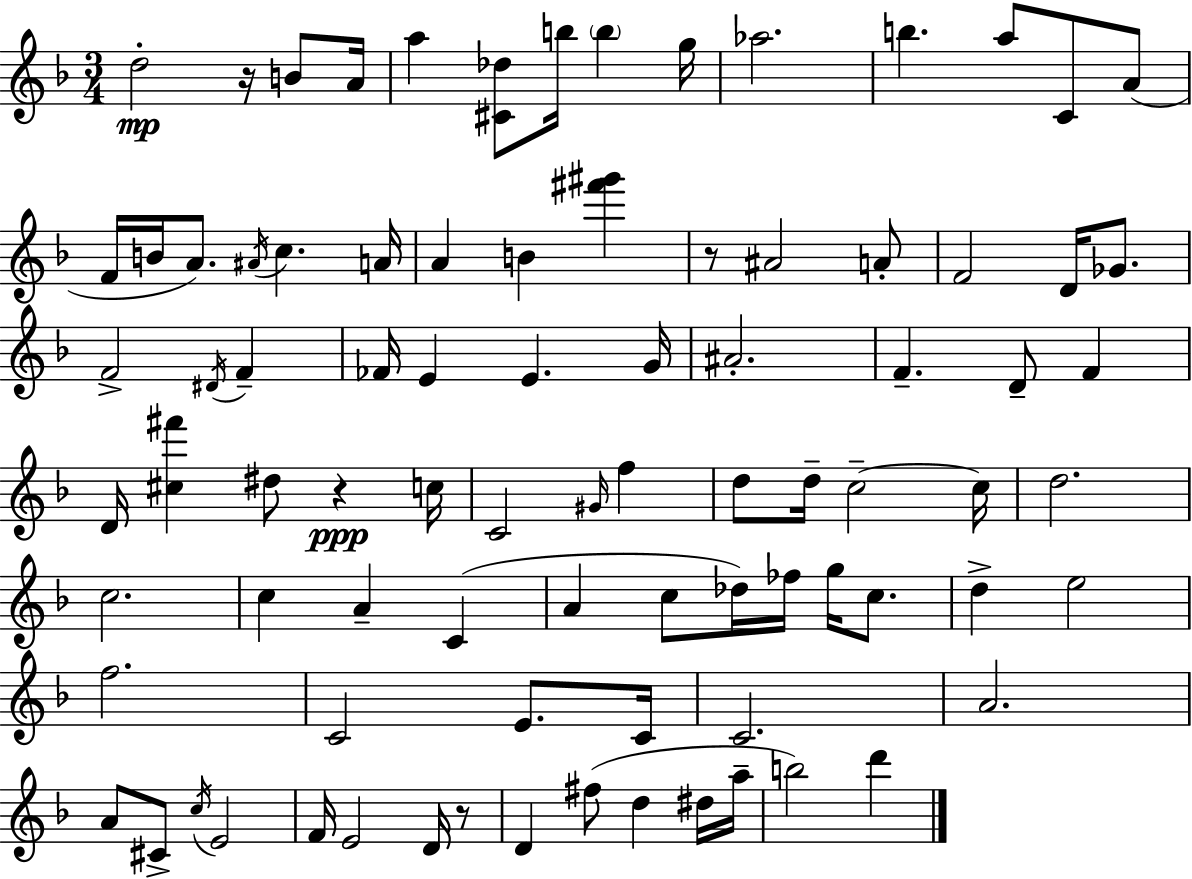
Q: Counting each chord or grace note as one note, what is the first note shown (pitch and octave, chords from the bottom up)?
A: D5